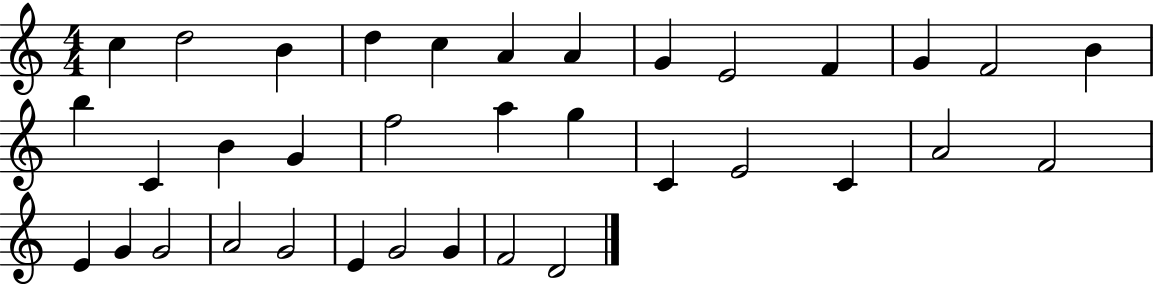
C5/q D5/h B4/q D5/q C5/q A4/q A4/q G4/q E4/h F4/q G4/q F4/h B4/q B5/q C4/q B4/q G4/q F5/h A5/q G5/q C4/q E4/h C4/q A4/h F4/h E4/q G4/q G4/h A4/h G4/h E4/q G4/h G4/q F4/h D4/h